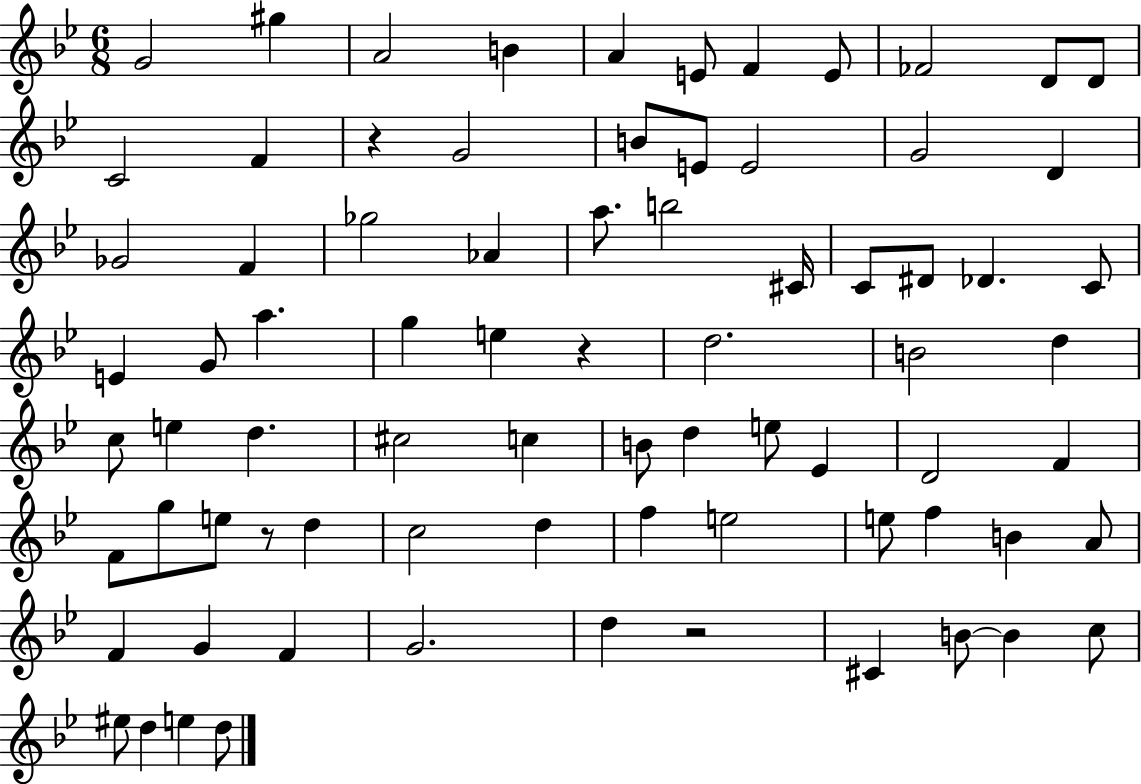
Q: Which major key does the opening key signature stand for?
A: Bb major